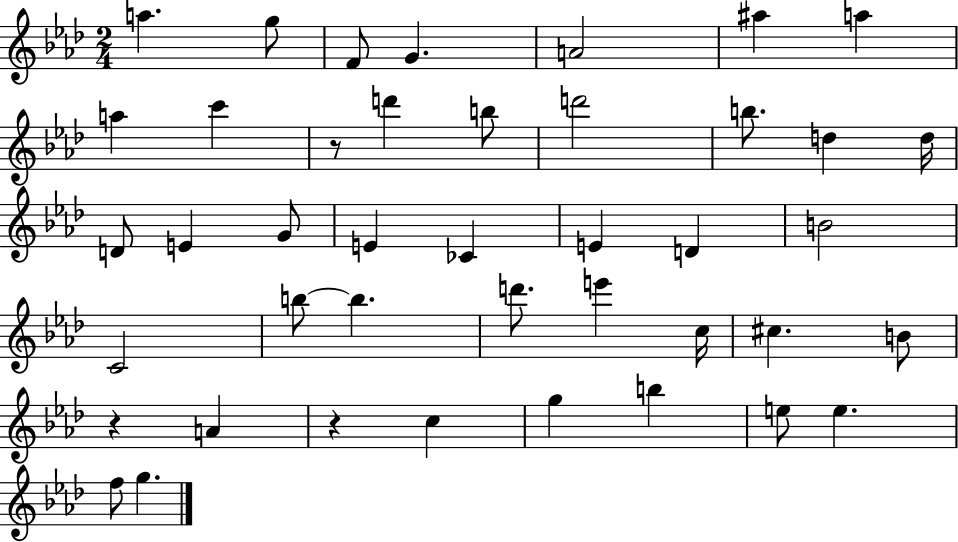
X:1
T:
M:2/4
L:1/8
K:Ab
=a3 g | F G3 | =A4 | ^a2 =a2 |
=a2 c'2 | z =d'2 =b | =d'4 | =b3/2 =d2 =d/2 |
=D =E2 G | =E2 _C2 | =E2 =D2 | =B4 |
C4 | =b- =b3 | =d'3/2 =e'2 c/2 | ^c3 =B |
z2 =A2 | z2 c2 | g2 =b2 | =e =e3 |
f g3 |]